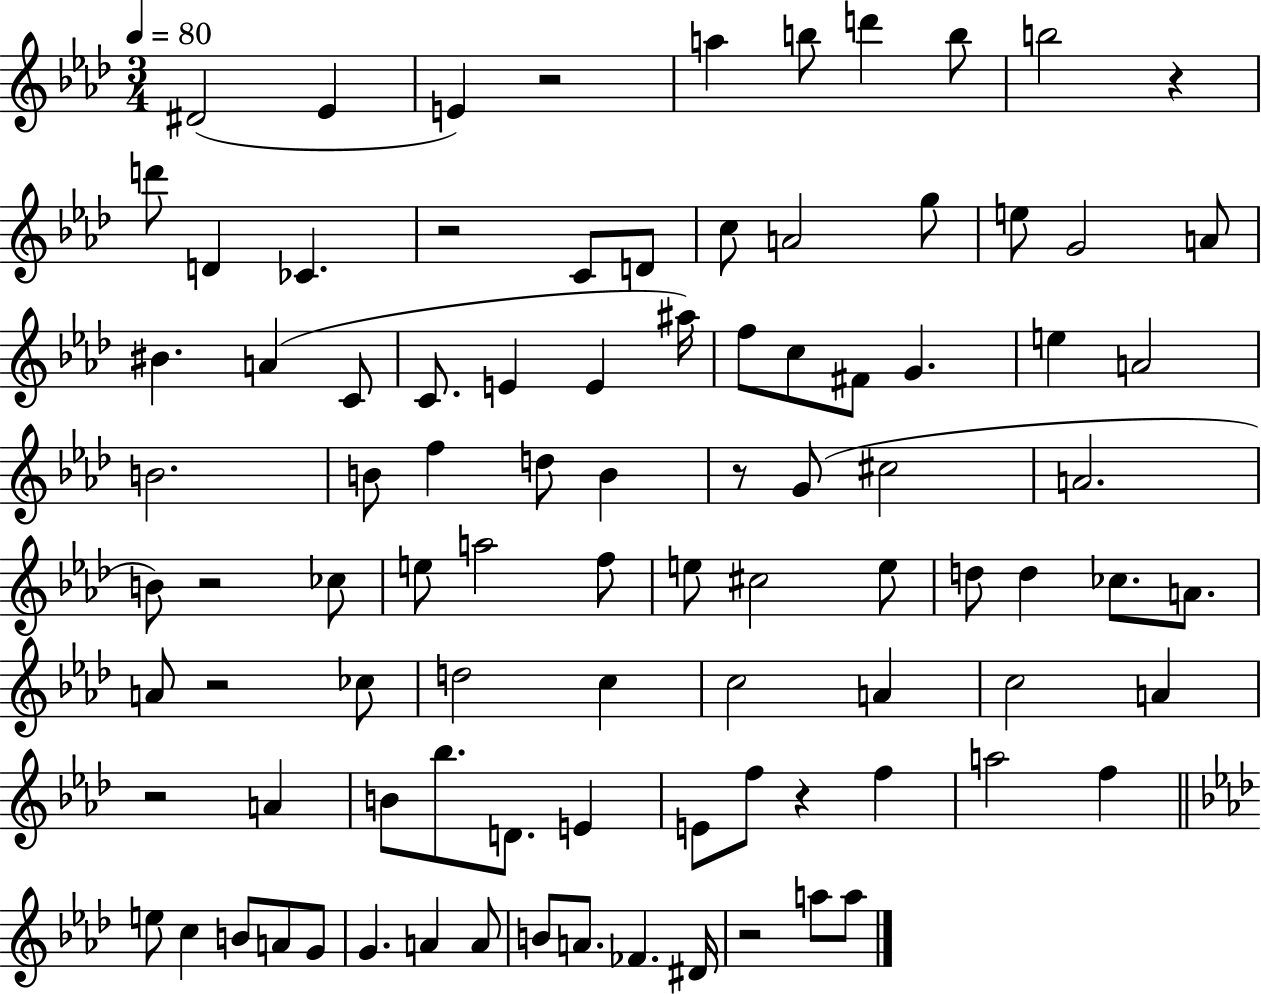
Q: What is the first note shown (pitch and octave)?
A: D#4